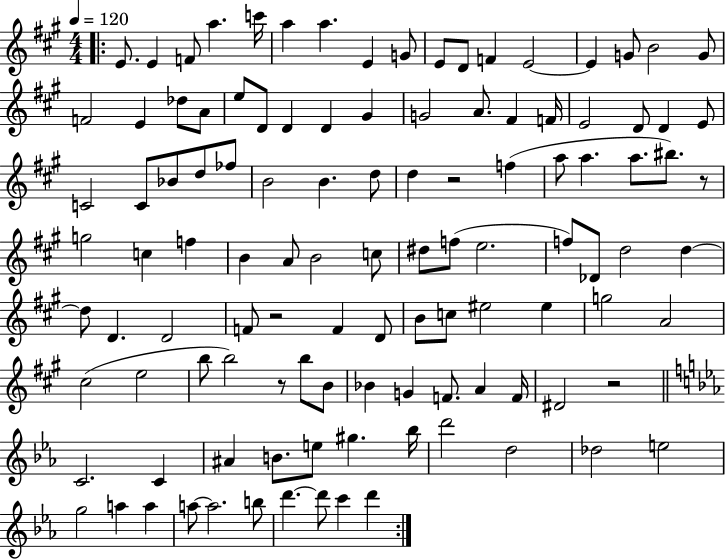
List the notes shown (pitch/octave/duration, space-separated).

E4/e. E4/q F4/e A5/q. C6/s A5/q A5/q. E4/q G4/e E4/e D4/e F4/q E4/h E4/q G4/e B4/h G4/e F4/h E4/q Db5/e A4/e E5/e D4/e D4/q D4/q G#4/q G4/h A4/e. F#4/q F4/s E4/h D4/e D4/q E4/e C4/h C4/e Bb4/e D5/e Fb5/e B4/h B4/q. D5/e D5/q R/h F5/q A5/e A5/q. A5/e. B#5/e. R/e G5/h C5/q F5/q B4/q A4/e B4/h C5/e D#5/e F5/e E5/h. F5/e Db4/e D5/h D5/q D5/e D4/q. D4/h F4/e R/h F4/q D4/e B4/e C5/e E#5/h E#5/q G5/h A4/h C#5/h E5/h B5/e B5/h R/e B5/e B4/e Bb4/q G4/q F4/e. A4/q F4/s D#4/h R/h C4/h. C4/q A#4/q B4/e. E5/e G#5/q. Bb5/s D6/h D5/h Db5/h E5/h G5/h A5/q A5/q A5/e A5/h. B5/e D6/q. D6/e C6/q D6/q